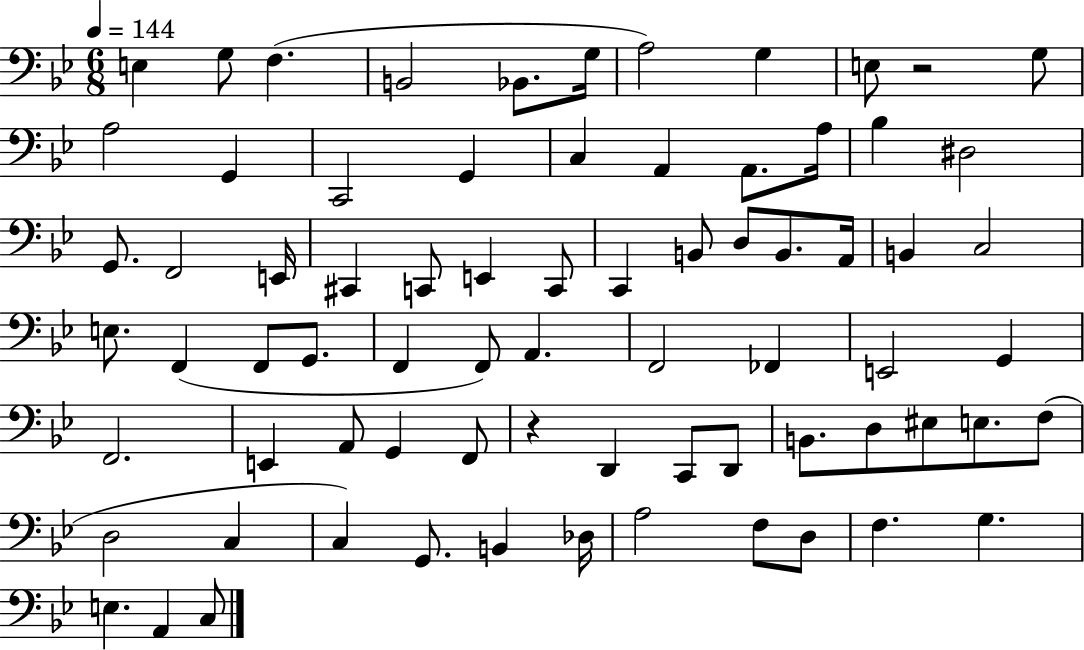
E3/q G3/e F3/q. B2/h Bb2/e. G3/s A3/h G3/q E3/e R/h G3/e A3/h G2/q C2/h G2/q C3/q A2/q A2/e. A3/s Bb3/q D#3/h G2/e. F2/h E2/s C#2/q C2/e E2/q C2/e C2/q B2/e D3/e B2/e. A2/s B2/q C3/h E3/e. F2/q F2/e G2/e. F2/q F2/e A2/q. F2/h Fb2/q E2/h G2/q F2/h. E2/q A2/e G2/q F2/e R/q D2/q C2/e D2/e B2/e. D3/e E#3/e E3/e. F3/e D3/h C3/q C3/q G2/e. B2/q Db3/s A3/h F3/e D3/e F3/q. G3/q. E3/q. A2/q C3/e